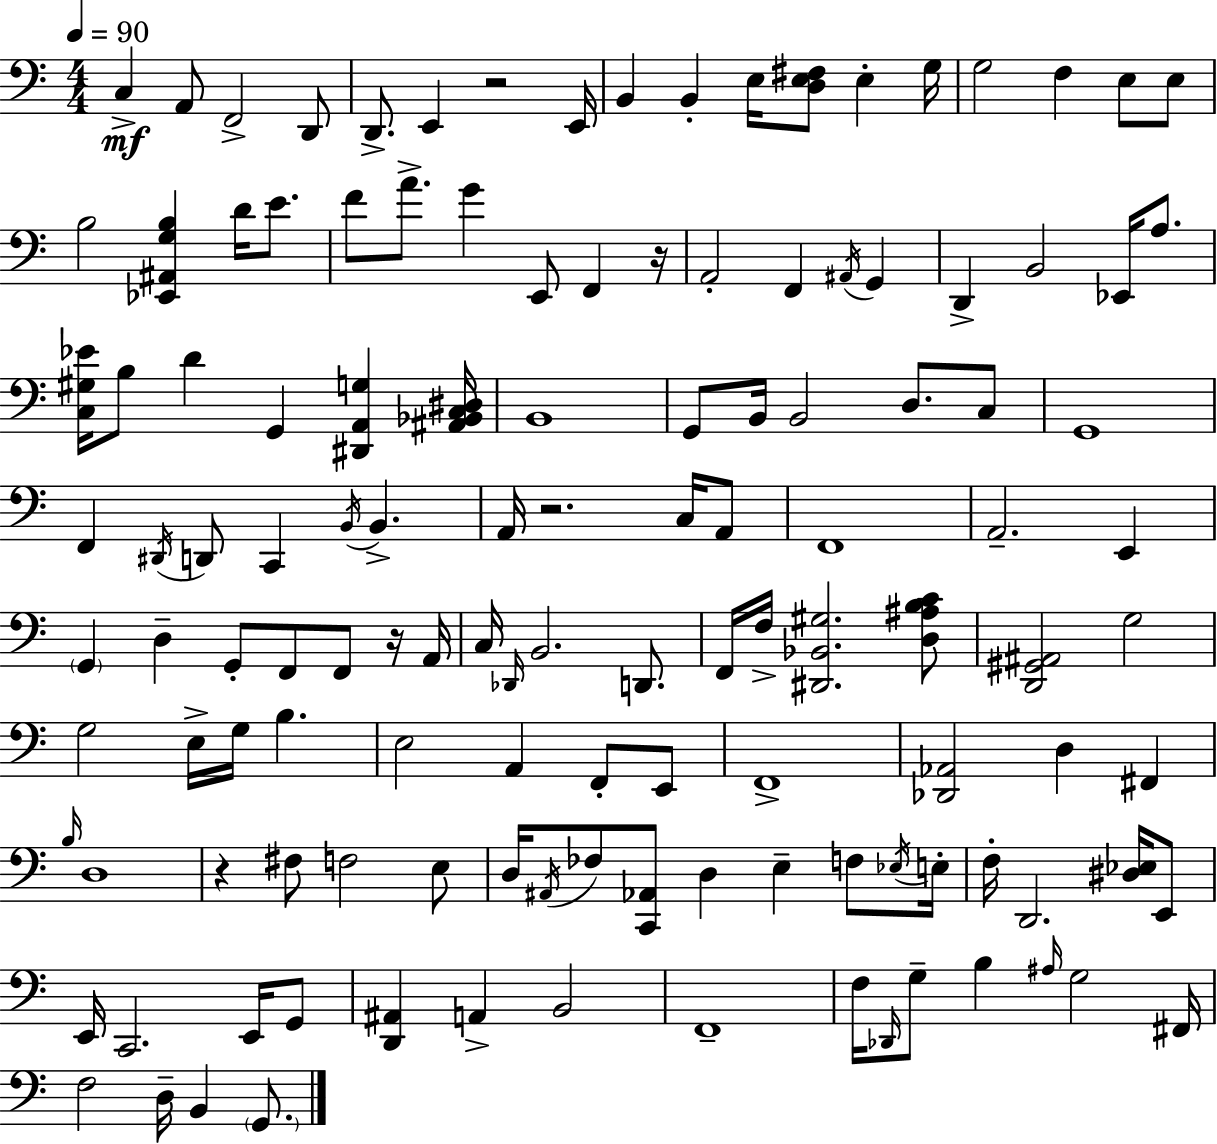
{
  \clef bass
  \numericTimeSignature
  \time 4/4
  \key c \major
  \tempo 4 = 90
  c4->\mf a,8 f,2-> d,8 | d,8.-> e,4 r2 e,16 | b,4 b,4-. e16 <d e fis>8 e4-. g16 | g2 f4 e8 e8 | \break b2 <ees, ais, g b>4 d'16 e'8. | f'8 a'8.-> g'4 e,8 f,4 r16 | a,2-. f,4 \acciaccatura { ais,16 } g,4 | d,4-> b,2 ees,16 a8. | \break <c gis ees'>16 b8 d'4 g,4 <dis, a, g>4 <ais, bes, c dis>16 | b,1 | g,8 b,16 b,2 d8. c8 | g,1 | \break f,4 \acciaccatura { dis,16 } d,8 c,4 \acciaccatura { b,16 } b,4.-> | a,16 r2. c16 a,8 | f,1 | a,2.-- e,4 | \break \parenthesize g,4 d4-- g,8-. f,8 f,8 r16 a,16 | c16 \grace { des,16 } b,2. d,8. | f,16 f16-> <dis, bes, gis>2. <d ais b c'>8 | <d, gis, ais,>2 g2 | \break g2 e16-> g16 b4. | e2 a,4 f,8-. e,8 | f,1-> | <des, aes,>2 d4 fis,4 | \break \grace { b16 } d1 | r4 fis8 f2 e8 | d16 \acciaccatura { ais,16 } fes8 <c, aes,>8 d4 e4-- f8 \acciaccatura { ees16 } e16-. | f16-. d,2. <dis ees>16 e,8 | \break e,16 c,2. e,16 g,8 | <d, ais,>4 a,4-> b,2 | f,1-- | f16 \grace { des,16 } g8-- b4 \grace { ais16 } g2 fis,16 | \break f2 d16-- b,4 \parenthesize g,8. | \bar "|."
}